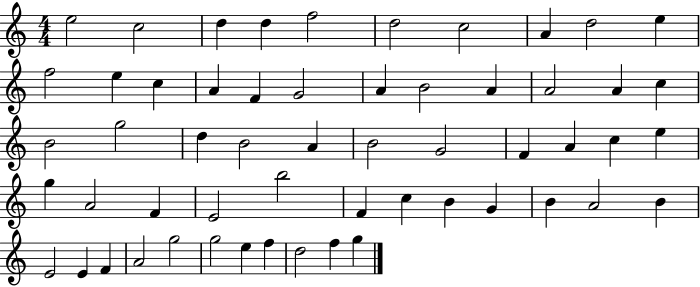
E5/h C5/h D5/q D5/q F5/h D5/h C5/h A4/q D5/h E5/q F5/h E5/q C5/q A4/q F4/q G4/h A4/q B4/h A4/q A4/h A4/q C5/q B4/h G5/h D5/q B4/h A4/q B4/h G4/h F4/q A4/q C5/q E5/q G5/q A4/h F4/q E4/h B5/h F4/q C5/q B4/q G4/q B4/q A4/h B4/q E4/h E4/q F4/q A4/h G5/h G5/h E5/q F5/q D5/h F5/q G5/q